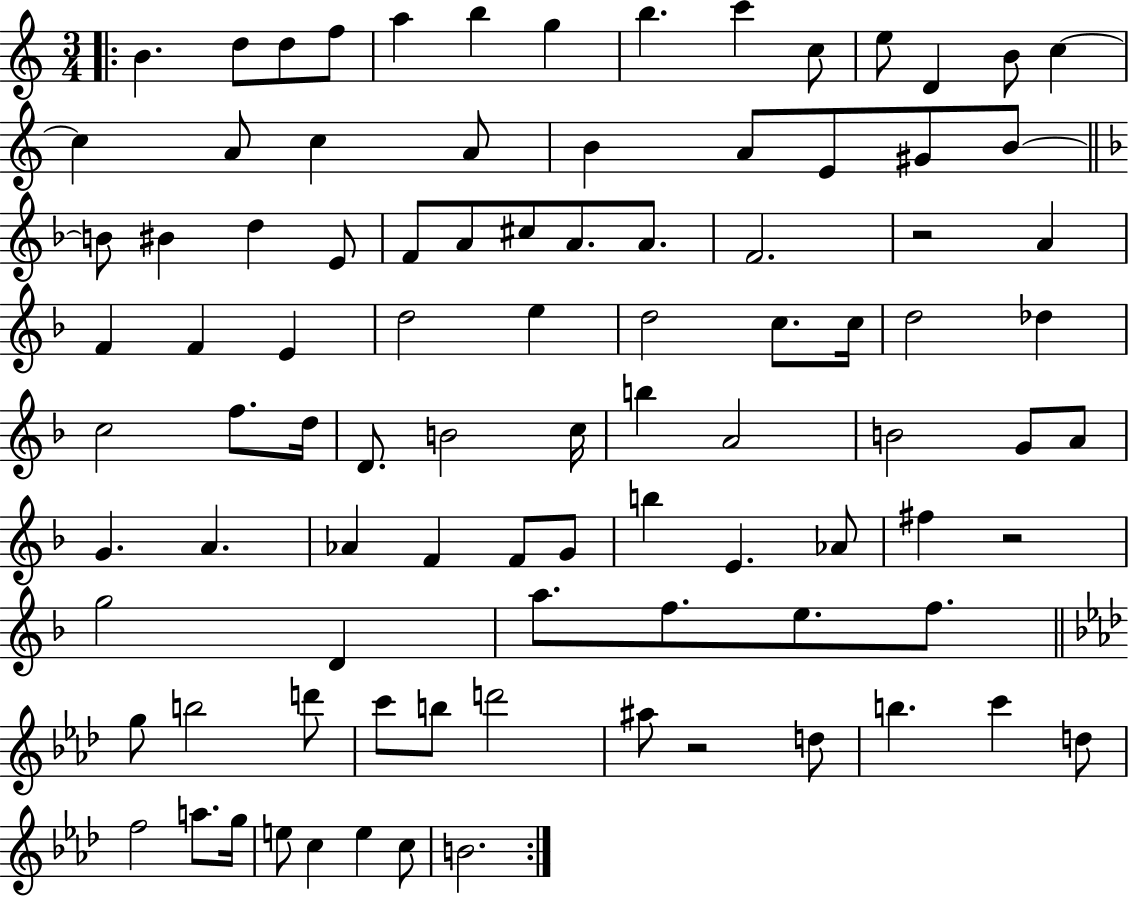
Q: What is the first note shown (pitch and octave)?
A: B4